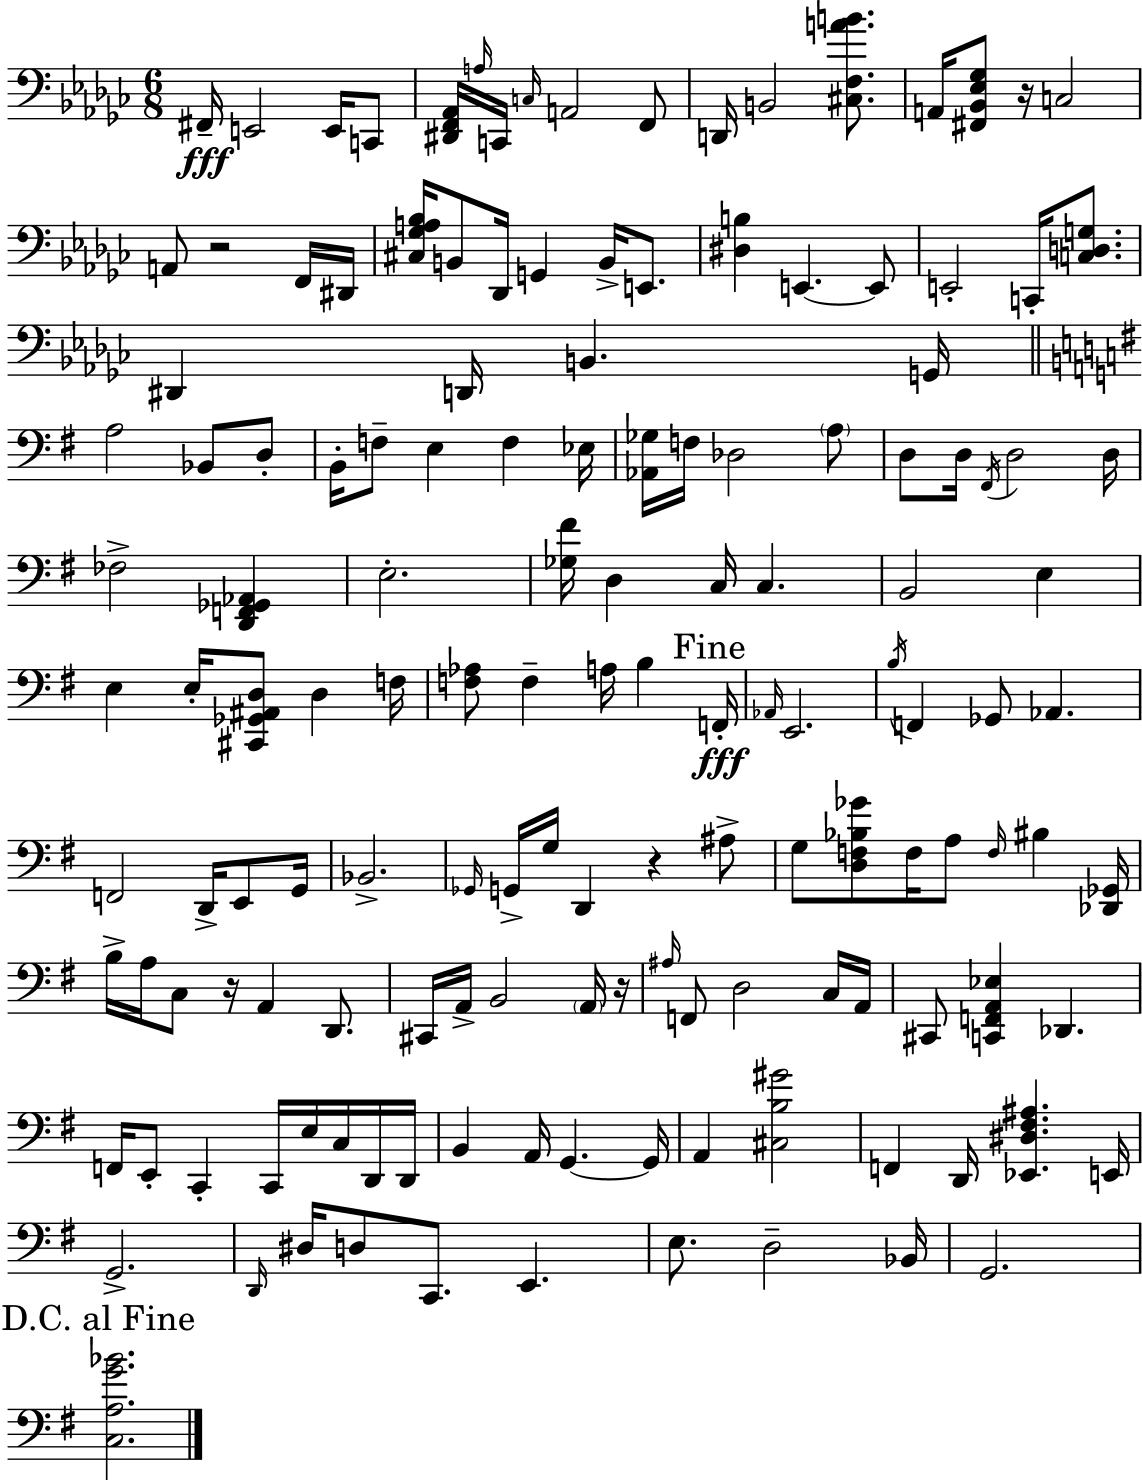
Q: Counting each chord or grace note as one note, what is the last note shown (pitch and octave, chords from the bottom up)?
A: [C3,A3,G4,Bb4]